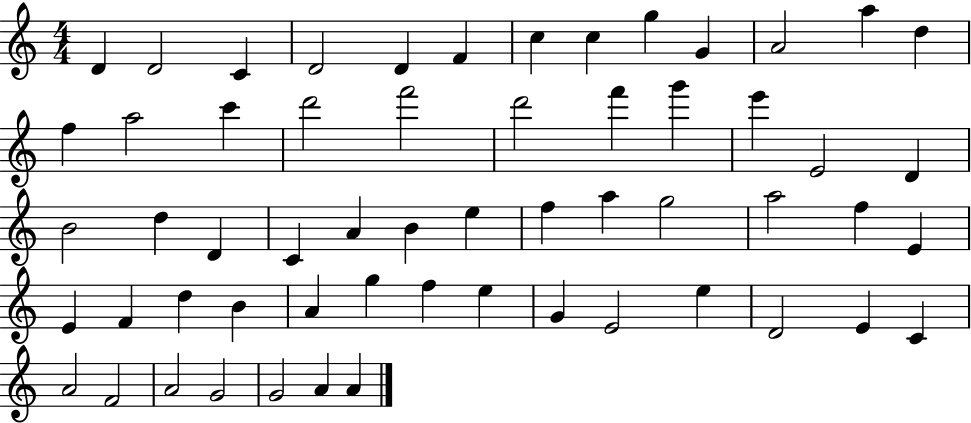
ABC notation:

X:1
T:
M:4/4
L:1/8
K:C
D2 D4 C2 | D4 D2 F2 | c2 c2 g2 G2 | A4 a2 d2 |
f2 a4 c'2 | d'4 f'4 | d'4 f'2 g'2 | e'2 E4 D2 |
B4 d2 D2 | C2 A2 B2 e2 | f2 a2 g4 | a4 f2 E2 |
E2 F2 d2 B2 | A2 g2 f2 e2 | G2 E4 e2 | D4 E2 C2 |
A4 F4 | A4 G4 | G4 A2 A2 |]